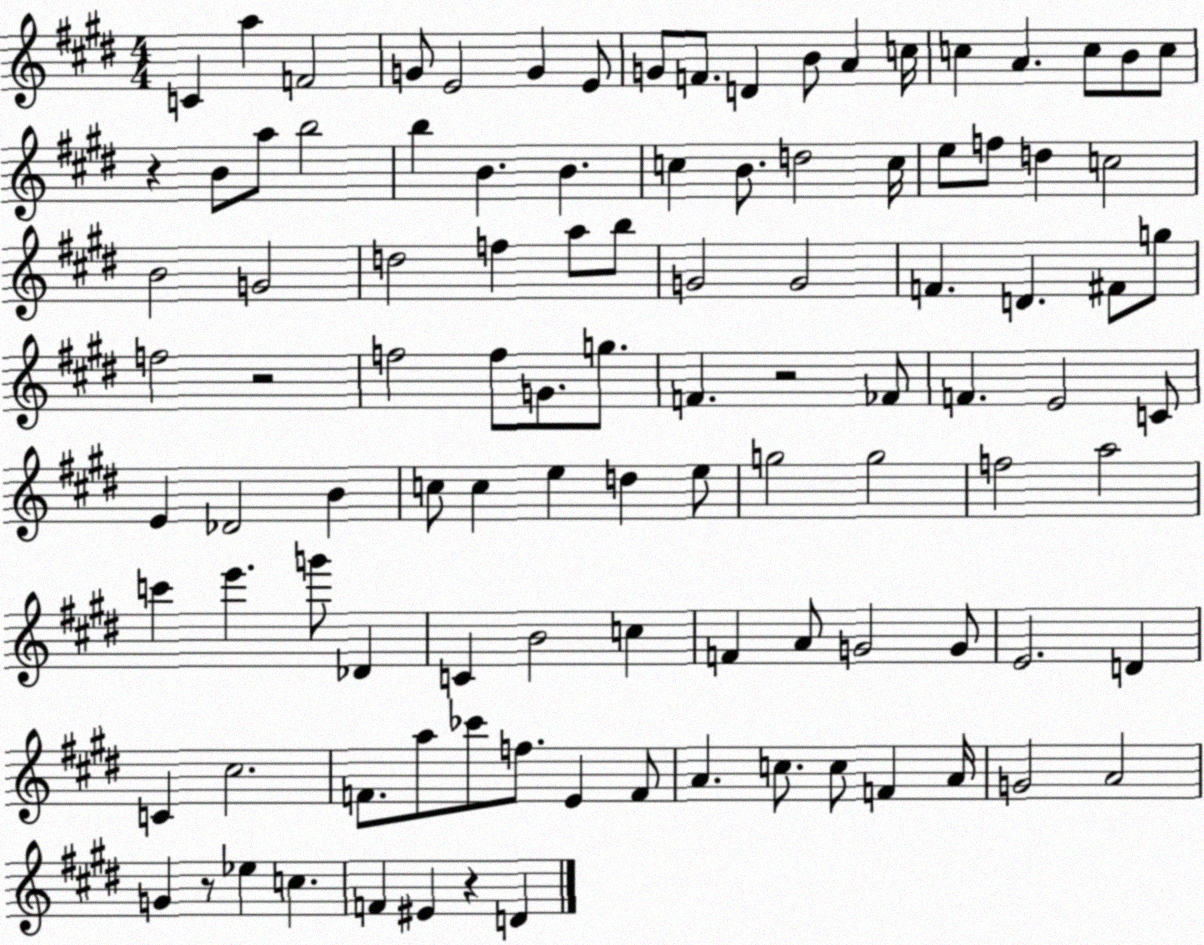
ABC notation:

X:1
T:
M:4/4
L:1/8
K:E
=C2 a2 =F4 | =G E4 =G2 E | =G =F3/2 =D2 B A2 =c/2 | =c2 A3 =c B =c |
z2 B a b4 | b2 B3 B3 | =c2 B3/2 =d4 =c/2 | e =f =d2 =c4 |
B4 =G4 | =d4 =f2 a b | =G4 =G4 | =F3 =D3 ^F =g |
=f4 z4 | =f4 =f =G3/2 =g3/2 | =F3 z4 _F | =F3 E4 =C |
E2 _D4 B2 | =c =c2 e2 =d2 e | =g4 =g4 | =f4 a4 |
=c'2 e'3 =g' _D2 | =C2 B4 =c2 | =F2 A =G4 =G | E6 =D2 |
=C2 ^c6 | =F3/2 a _c' =f3/2 E2 =F | A3 =c3/2 =c =F2 A/2 | =G4 A4 |
=G2 z _e2 =c3 | =F2 ^E2 z2 =D2 |]